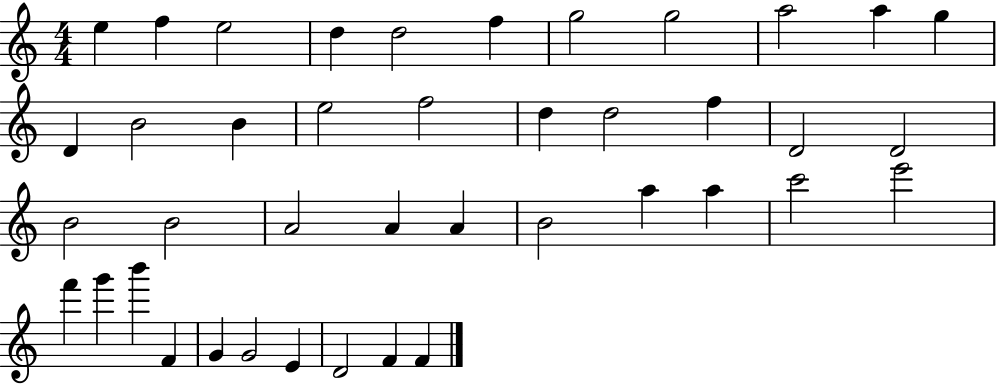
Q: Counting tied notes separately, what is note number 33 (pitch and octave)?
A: G6